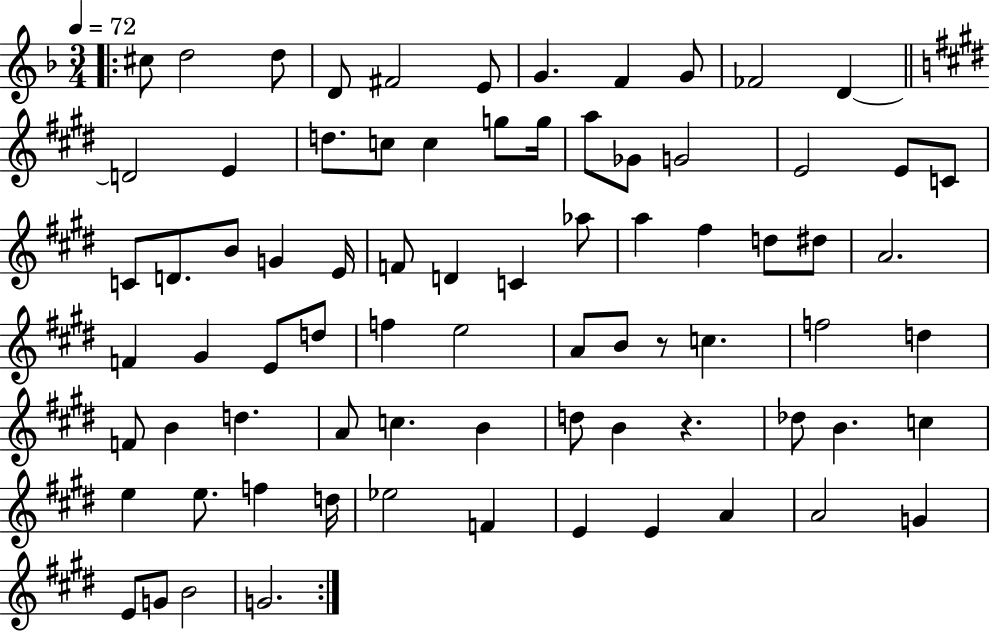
X:1
T:
M:3/4
L:1/8
Q:1/4=72
K:F
|: ^c d4 d | D ^F4 E | G3 F2 G | _F4 D2- ||
K:E
=D4 E2 | =d3/2 =c =c2 =g =g/2 | a _G =G4 | E4 E =C |
=C =D3/2 B =G2 E/2 | =F =D2 =C2 _a | a2 f2 =d ^d | A6 |
=F2 G2 E =d | =f2 e4 | A B z =c3 | =f4 =d2 |
=F B2 =d3 | A =c3 B2 | =d B2 z3 | _d B3 =c2 |
e2 e3/2 =f2 =d/2 | _e4 =F2 | E2 E2 A2 | A4 =G2 |
E =G B4 | =G6 :|